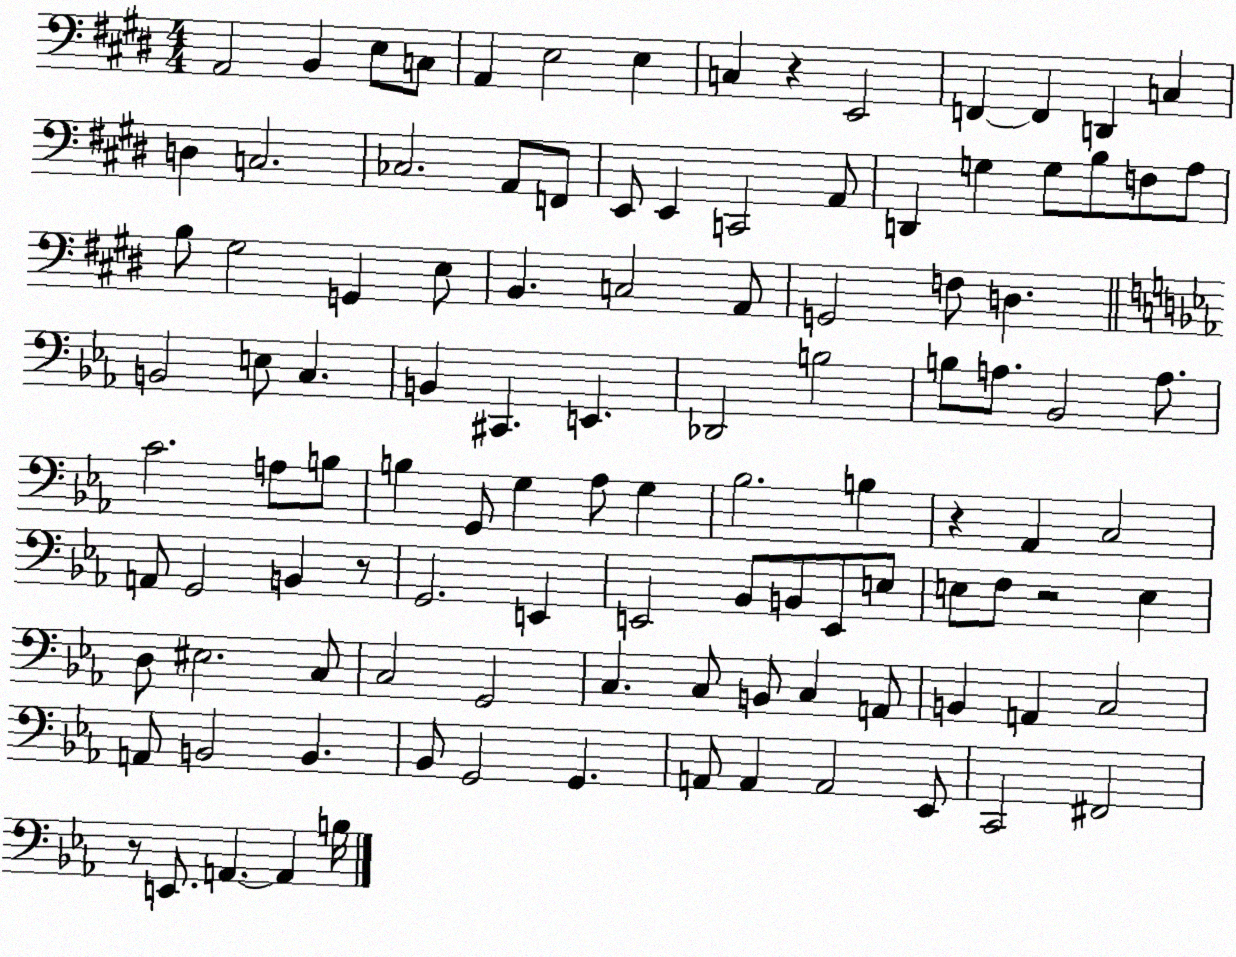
X:1
T:
M:4/4
L:1/8
K:E clef=bass
A,,4 B,,2 E, =C, | A,,2 E,4 E,2 | =C,2 z2 E,,4 | =F,,2- =F,,2 =D,,2 =C,2 |
=D,2 =C,6 | _C,6 A,, =F,, | E,, E,,2 =C,,4 A,, | =D,,2 =G,2 =G, B, =F, A, |
B, G,4 =G,,2 E, | B,,3 =C,4 A,, | =G,,4 =F, =D,3 ||
K:Cm clef=bass
=B,,4 =E, C,3 | =B,,2 ^C,,3 =E,,3 | _D,,4 =B,4 | =B, =A,3/2 _B,,4 =A,3/2 |
C6 =A, =B, | =B,2 G,, G,2 A, G,2 | B,6 =B,2 | z2 A,,2 C,4 |
=A,, G,,4 =B,,2 z | G,,6 =E,,2 | =E,,4 B,, =B,, =E,, =E, | =E, F, z4 =E,2 |
D, ^E,6 C, | C,4 G,,4 | C,3 C, =B,, C,2 =A,, | =B,,2 =A,,2 C,4 |
=A,, =B,,4 =B,,3 | B,, G,,4 G,,3 | =A,, =A,,2 =A,,4 E,, | C,,4 ^F,,4 |
z =E,,3/2 =A,,3- =A,,2 =B,/2 |]